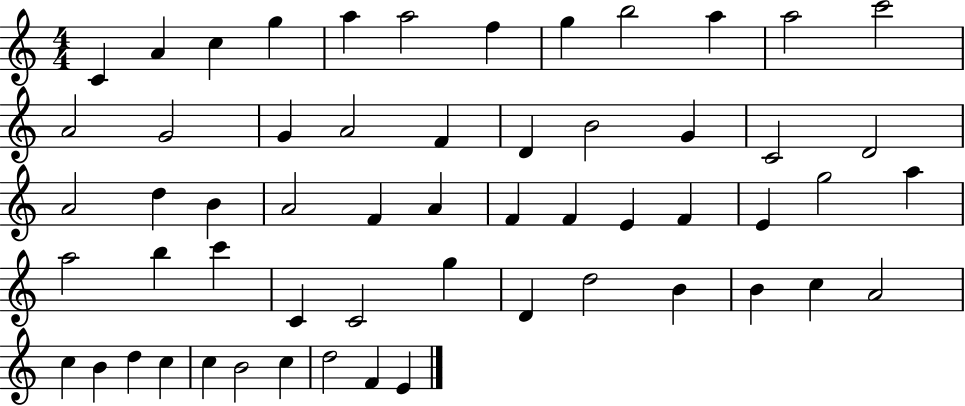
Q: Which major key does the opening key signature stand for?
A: C major